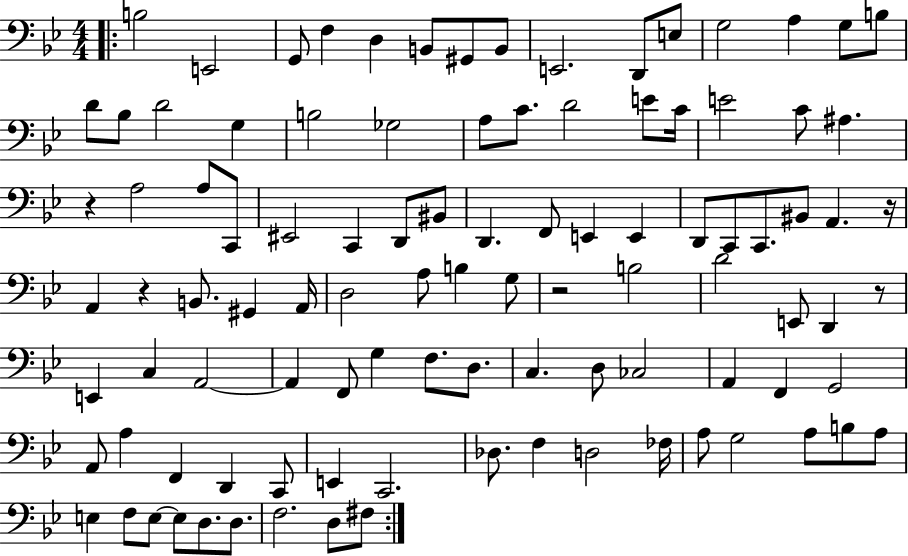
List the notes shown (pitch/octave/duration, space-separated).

B3/h E2/h G2/e F3/q D3/q B2/e G#2/e B2/e E2/h. D2/e E3/e G3/h A3/q G3/e B3/e D4/e Bb3/e D4/h G3/q B3/h Gb3/h A3/e C4/e. D4/h E4/e C4/s E4/h C4/e A#3/q. R/q A3/h A3/e C2/e E#2/h C2/q D2/e B#2/e D2/q. F2/e E2/q E2/q D2/e C2/e C2/e. B#2/e A2/q. R/s A2/q R/q B2/e. G#2/q A2/s D3/h A3/e B3/q G3/e R/h B3/h D4/h E2/e D2/q R/e E2/q C3/q A2/h A2/q F2/e G3/q F3/e. D3/e. C3/q. D3/e Cb3/h A2/q F2/q G2/h A2/e A3/q F2/q D2/q C2/e E2/q C2/h. Db3/e. F3/q D3/h Fb3/s A3/e G3/h A3/e B3/e A3/e E3/q F3/e E3/e E3/e D3/e. D3/e. F3/h. D3/e F#3/e